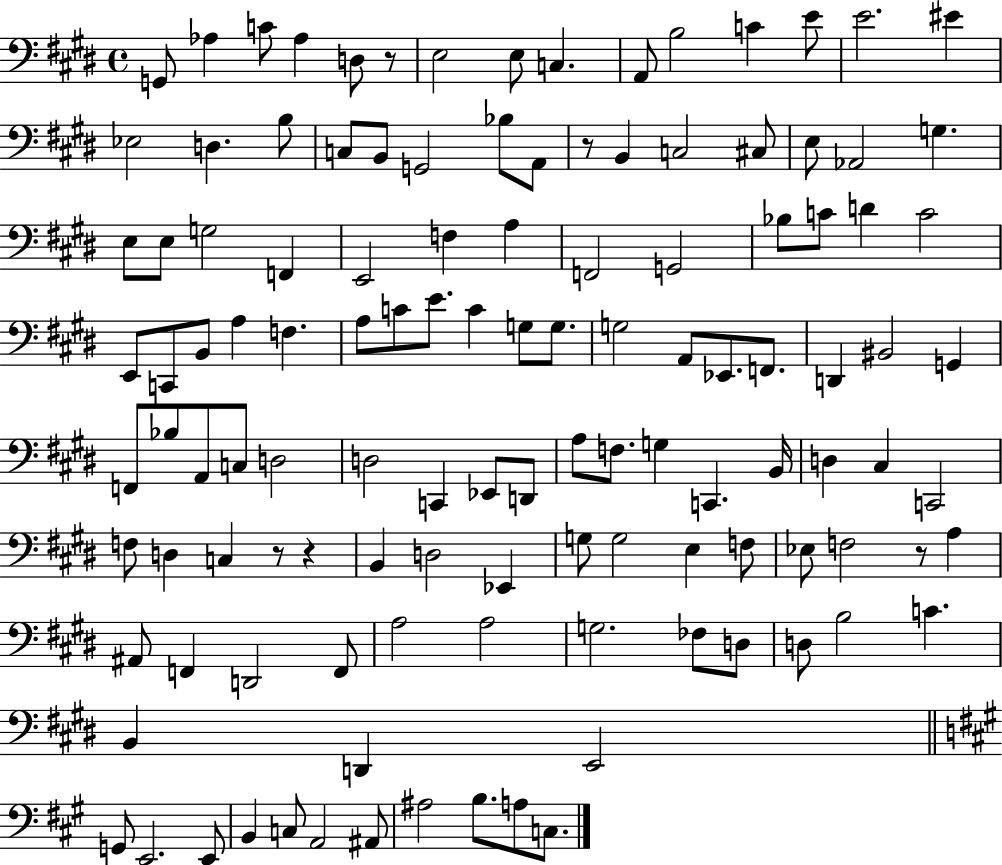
G2/e Ab3/q C4/e Ab3/q D3/e R/e E3/h E3/e C3/q. A2/e B3/h C4/q E4/e E4/h. E#4/q Eb3/h D3/q. B3/e C3/e B2/e G2/h Bb3/e A2/e R/e B2/q C3/h C#3/e E3/e Ab2/h G3/q. E3/e E3/e G3/h F2/q E2/h F3/q A3/q F2/h G2/h Bb3/e C4/e D4/q C4/h E2/e C2/e B2/e A3/q F3/q. A3/e C4/e E4/e. C4/q G3/e G3/e. G3/h A2/e Eb2/e. F2/e. D2/q B#2/h G2/q F2/e Bb3/e A2/e C3/e D3/h D3/h C2/q Eb2/e D2/e A3/e F3/e. G3/q C2/q. B2/s D3/q C#3/q C2/h F3/e D3/q C3/q R/e R/q B2/q D3/h Eb2/q G3/e G3/h E3/q F3/e Eb3/e F3/h R/e A3/q A#2/e F2/q D2/h F2/e A3/h A3/h G3/h. Fb3/e D3/e D3/e B3/h C4/q. B2/q D2/q E2/h G2/e E2/h. E2/e B2/q C3/e A2/h A#2/e A#3/h B3/e. A3/e C3/e.